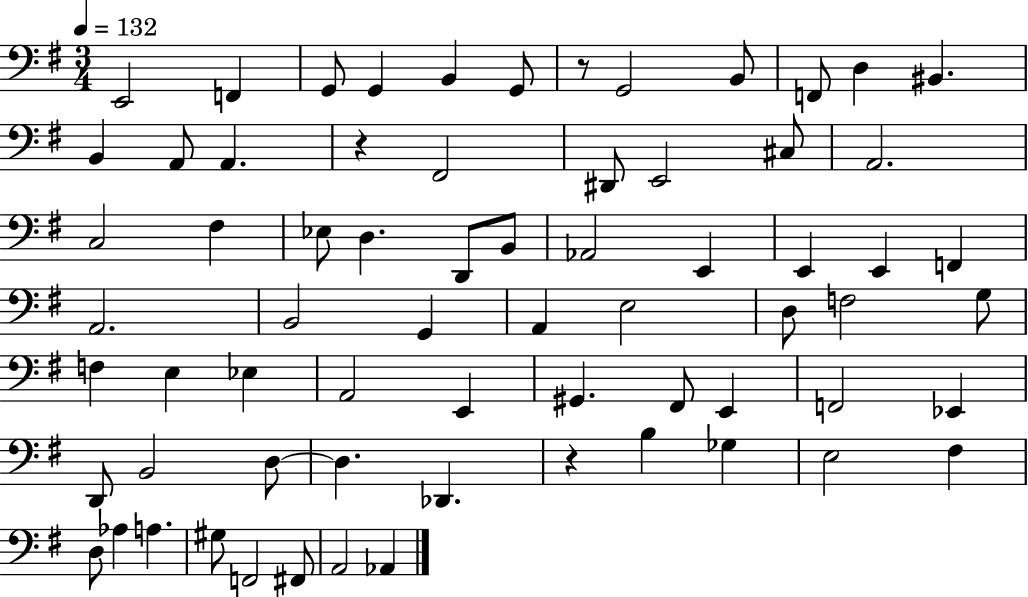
X:1
T:
M:3/4
L:1/8
Q:1/4=132
K:G clef=bass
E,,4 =F,,2 | G,, G,,2 B,,2 G,, | z G,,4 B,, | =F,, D,2 ^B,,3 |
B,,2 A,, A,,3 | z2 F,,4 | ^D,, E,,4 ^C, | A,,6 |
C,4 F,2 | _E, D,3 D,, B,, | _A,,4 E,,2 | E,,2 E,,2 =F,,2 |
A,,6 | B,,4 G,,2 | A,,2 E,4 | D, =F,4 G, |
=F,2 E,2 _E,2 | A,,4 E,,2 | ^G,,3 F,, E,,2 | =F,,4 _E,,2 |
D,, B,,4 D,- | D,3 _D,,3 | z2 B,2 _G,2 | E,4 F,2 |
D, _A,2 =A,3 | ^G, =F,,4 ^F,, | A,,4 _A,,2 |]